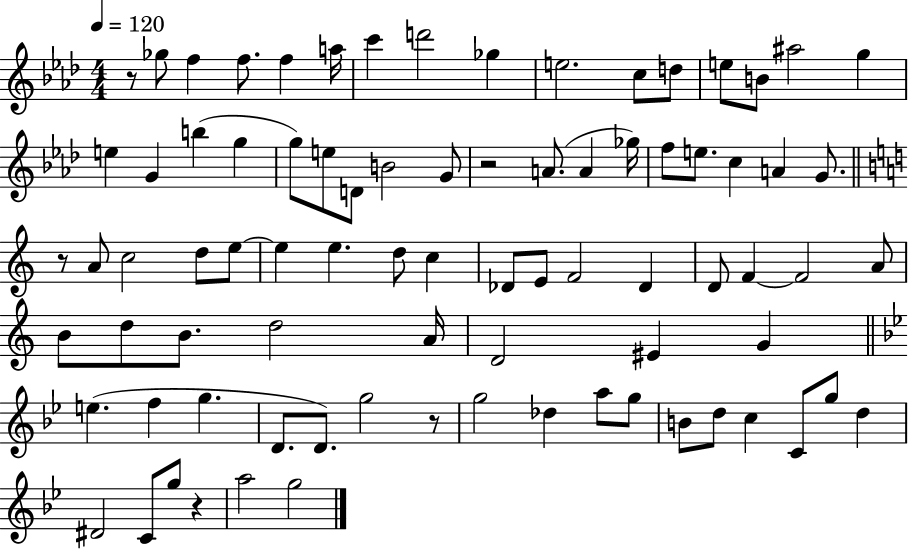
{
  \clef treble
  \numericTimeSignature
  \time 4/4
  \key aes \major
  \tempo 4 = 120
  r8 ges''8 f''4 f''8. f''4 a''16 | c'''4 d'''2 ges''4 | e''2. c''8 d''8 | e''8 b'8 ais''2 g''4 | \break e''4 g'4 b''4( g''4 | g''8) e''8 d'8 b'2 g'8 | r2 a'8.( a'4 ges''16) | f''8 e''8. c''4 a'4 g'8. | \break \bar "||" \break \key c \major r8 a'8 c''2 d''8 e''8~ | e''4 e''4. d''8 c''4 | des'8 e'8 f'2 des'4 | d'8 f'4~ f'2 a'8 | \break b'8 d''8 b'8. d''2 a'16 | d'2 eis'4 g'4 | \bar "||" \break \key g \minor e''4.( f''4 g''4. | d'8. d'8.) g''2 r8 | g''2 des''4 a''8 g''8 | b'8 d''8 c''4 c'8 g''8 d''4 | \break dis'2 c'8 g''8 r4 | a''2 g''2 | \bar "|."
}